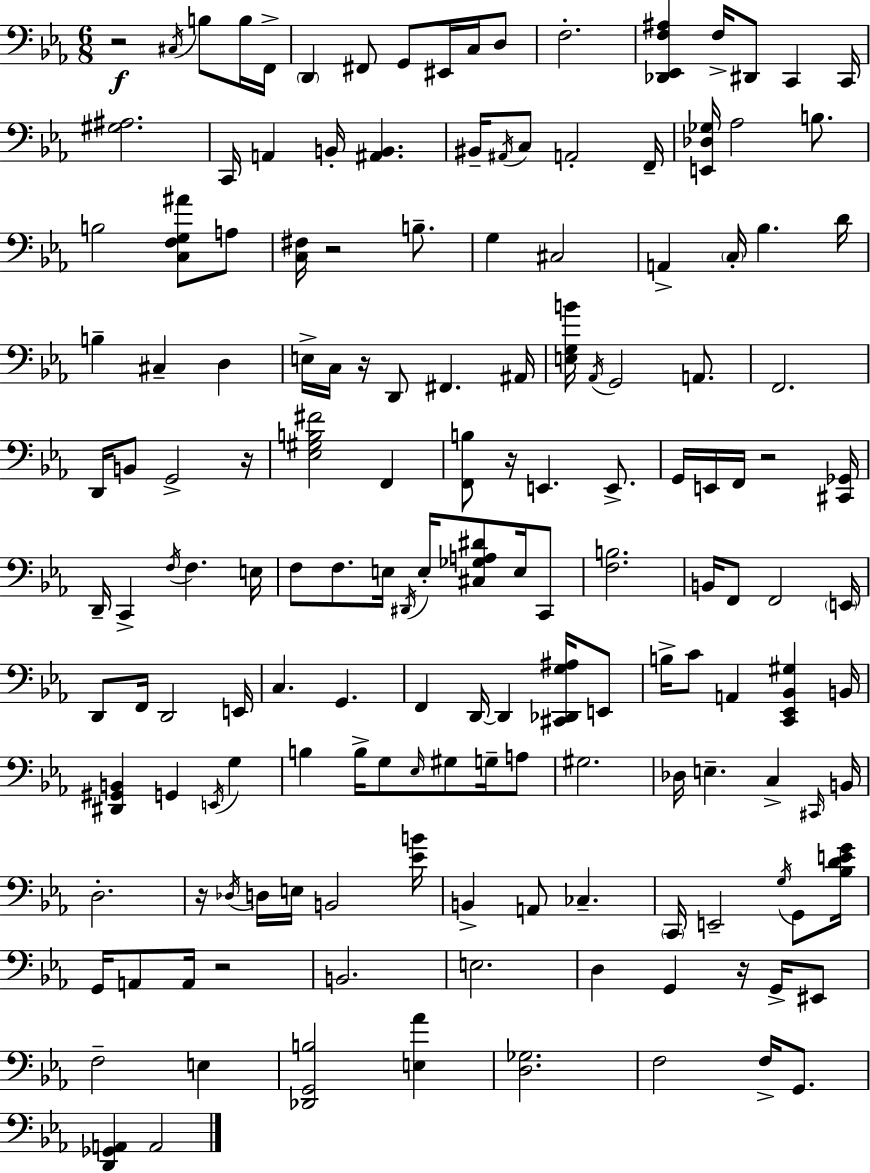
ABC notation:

X:1
T:
M:6/8
L:1/8
K:Cm clef=bass
!f!z4 {/^C,/2} =B, =B,/2 !accent!F,,/2 | D,,2 ^F,, G,, ^E,,/2 C,/2 D, | .F,6 | [_D,,E,,F,^A,]2 !accent!F,/2 ^D,, C,,2 C,,/2 |
[^G,^A,]6 | C,,/2 =A,,2 .=B,,/2 [^A,,=B,,]3 | !tenuto!^B,,/2 {/^A,,/2} C, .=A,,4 !tenuto!F,,/2 | [=E,,_D,_G,]/2 A,4 =B,3/2 |
=B,4 [C,F,G,^A] =A, | [C,^F,]/2 z4 !tenuto!=B,3/2 | G,2 ^C,4 | !accent!=A,,2 .C,/2 B,3 D/2 |
!tenuto!=B,2 !tenuto!^C,2 D,2 | !accent!=E,/2 C,/2 z/2 D,, ^F,,3 ^A,,/2 | [=E,G,=B]/2 {/A,,/2} G,,4 =A,,3/2 | F,,6 |
D,,/2 =B,, !accent!G,,4 z/2 | [E,^G,=B,^F]4 =F,,2 | [F,,=B,] z/2 =E,,3 !accent!=E,,3/2 | G,,/2 =E,,/2 F,,/2 z4 [^C,,_G,,]/2 |
!tenuto!D,,/2 !accent!C,,2 {/F,/2} F,3 =E,/2 | F, F,3/2 =E,/2 {/^D,,/2} .=E,/2 [^C,_G,=A,^D] =E,/2 =C,, | [F,=B,]6 | =B,,/2 F,, F,,4 =E,,/2 |
D,, F,,/2 D,,4 =E,,/2 | C,3 G,,3 | F,,2 D,,/2- D,,2 [^C,,_D,,G,^A,]/2 =E,, | !accent!=B,/2 C =A,,2 [C,,E,,_B,,^G,]2 =B,,/2 |
[^D,,^G,,=B,,]2 =G,,2 {/=E,,/2} =G,2 | =B,2 !accent!=B,/2 G, {E,/2} ^G, !tenuto!=G,/2 =A, | ^G,6 | _D,/2 !tenuto!=E,3 !accent!C,2 {^C,,/2} =B,,/2 |
.D,6 | z/2 {/_D,/2} =D,/2 =E,/2 =B,,4 [_E=B]/2 | !accent!=B,,2 =A,, !tenuto!_C,3 | C,,/2 !tenuto!=E,,4 {/G,/2} G,, [B,D=EG]/2 |
G,,/2 =A,, =A,,/2 z4 | =B,,6 | =E,6 | D,2 G,,2 z/2 !accent!G,,/2 ^E,, |
!tenuto!F,4 =E,2 | [_D,,G,,=B,]4 [=E,A]2 | [D,_G,]6 | F,4 !accent!F,/2 G,,3/2 |
[D,,_G,,=A,,]2 =A,,4 |]